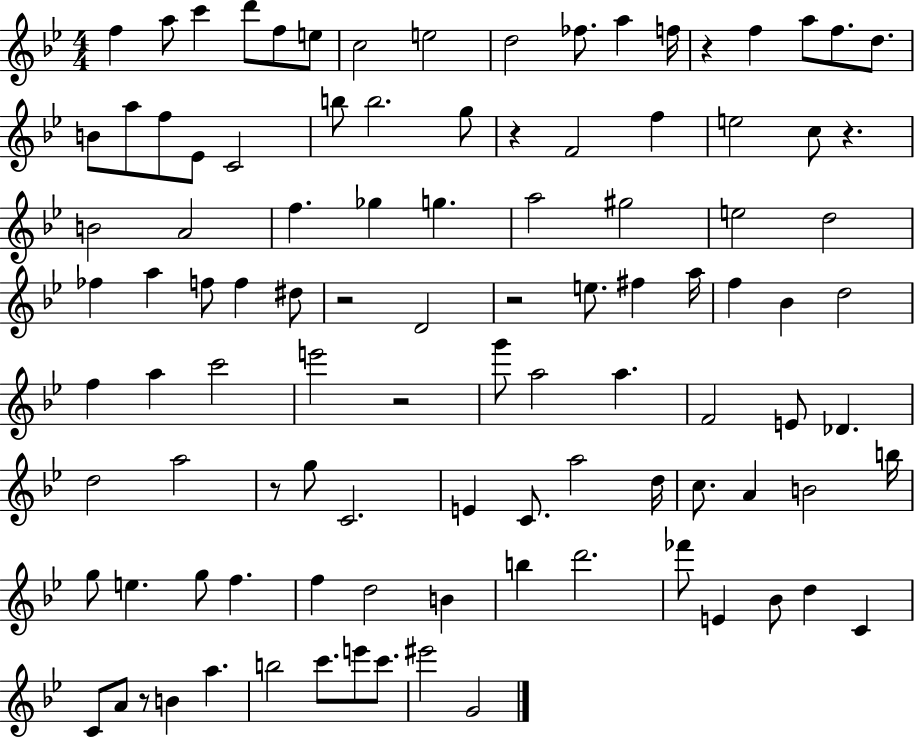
F5/q A5/e C6/q D6/e F5/e E5/e C5/h E5/h D5/h Fb5/e. A5/q F5/s R/q F5/q A5/e F5/e. D5/e. B4/e A5/e F5/e Eb4/e C4/h B5/e B5/h. G5/e R/q F4/h F5/q E5/h C5/e R/q. B4/h A4/h F5/q. Gb5/q G5/q. A5/h G#5/h E5/h D5/h Fb5/q A5/q F5/e F5/q D#5/e R/h D4/h R/h E5/e. F#5/q A5/s F5/q Bb4/q D5/h F5/q A5/q C6/h E6/h R/h G6/e A5/h A5/q. F4/h E4/e Db4/q. D5/h A5/h R/e G5/e C4/h. E4/q C4/e. A5/h D5/s C5/e. A4/q B4/h B5/s G5/e E5/q. G5/e F5/q. F5/q D5/h B4/q B5/q D6/h. Fb6/e E4/q Bb4/e D5/q C4/q C4/e A4/e R/e B4/q A5/q. B5/h C6/e. E6/e C6/e. E#6/h G4/h